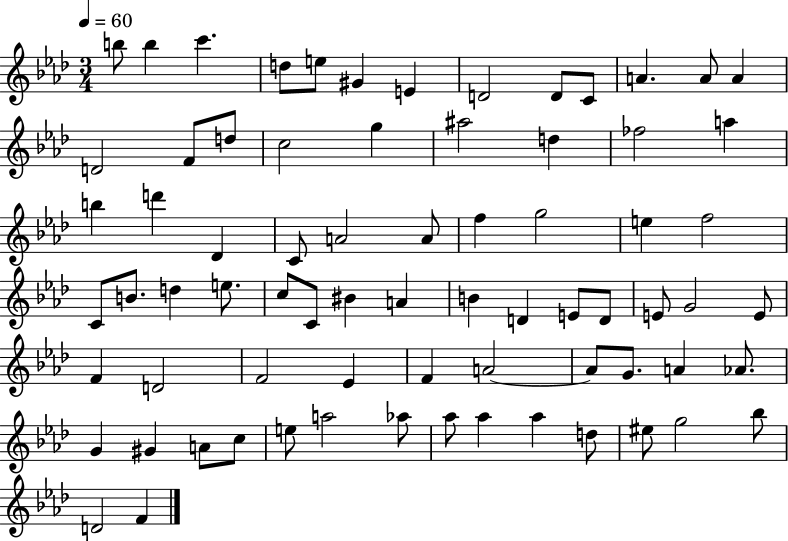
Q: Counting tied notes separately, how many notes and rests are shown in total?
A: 73